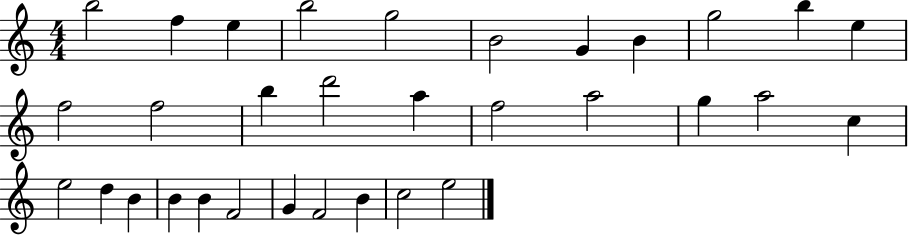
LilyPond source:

{
  \clef treble
  \numericTimeSignature
  \time 4/4
  \key c \major
  b''2 f''4 e''4 | b''2 g''2 | b'2 g'4 b'4 | g''2 b''4 e''4 | \break f''2 f''2 | b''4 d'''2 a''4 | f''2 a''2 | g''4 a''2 c''4 | \break e''2 d''4 b'4 | b'4 b'4 f'2 | g'4 f'2 b'4 | c''2 e''2 | \break \bar "|."
}